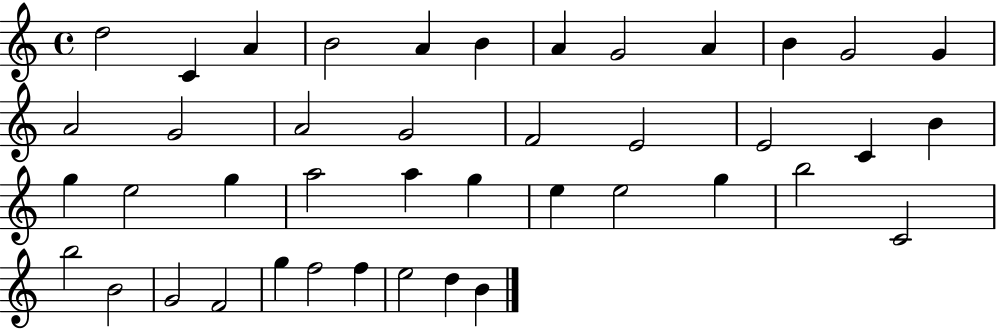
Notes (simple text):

D5/h C4/q A4/q B4/h A4/q B4/q A4/q G4/h A4/q B4/q G4/h G4/q A4/h G4/h A4/h G4/h F4/h E4/h E4/h C4/q B4/q G5/q E5/h G5/q A5/h A5/q G5/q E5/q E5/h G5/q B5/h C4/h B5/h B4/h G4/h F4/h G5/q F5/h F5/q E5/h D5/q B4/q